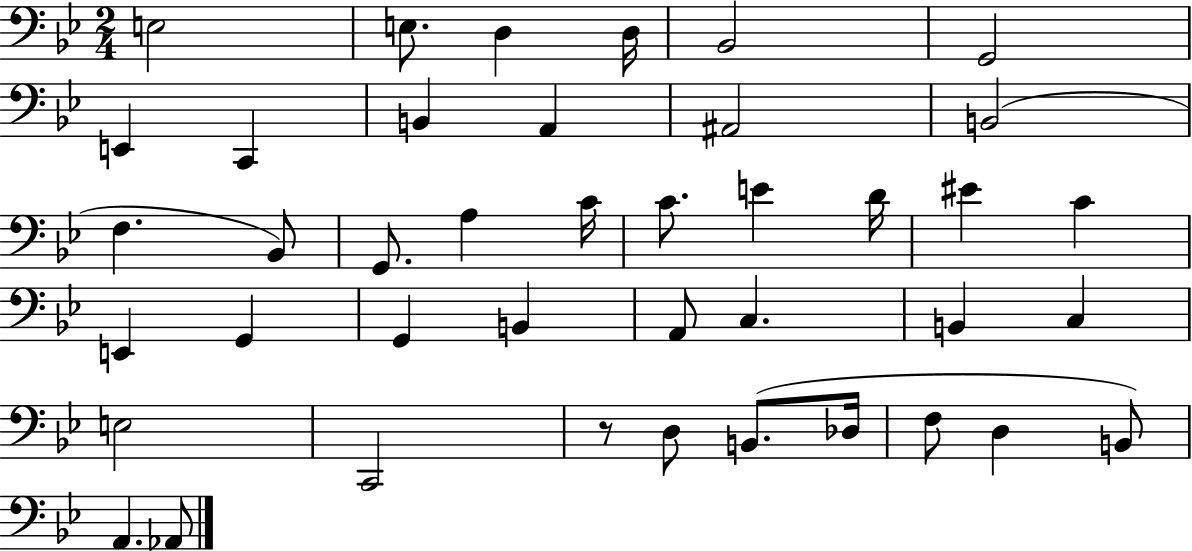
X:1
T:
M:2/4
L:1/8
K:Bb clef=bass
=E,4 | =E,3/2 D,2 D,/2 | B,,4 | G,,4 |
=E,,2 C,,2 | =B,,2 A,,2 | ^A,,4 | (=B,,4 |
F,3 B,,) | G,,3/2 A,2 C/2 | C3/2 =E2 D/2 | ^E2 C2 |
=E,,2 G,,2 | G,,2 =B,,2 | A,, C,3 | =B,,2 C,2 |
=E,4 | C,,4 | z D, (=B,,3/2 _D,/2 | F, D,2 =B,,) |
A,,3 _A,, |]